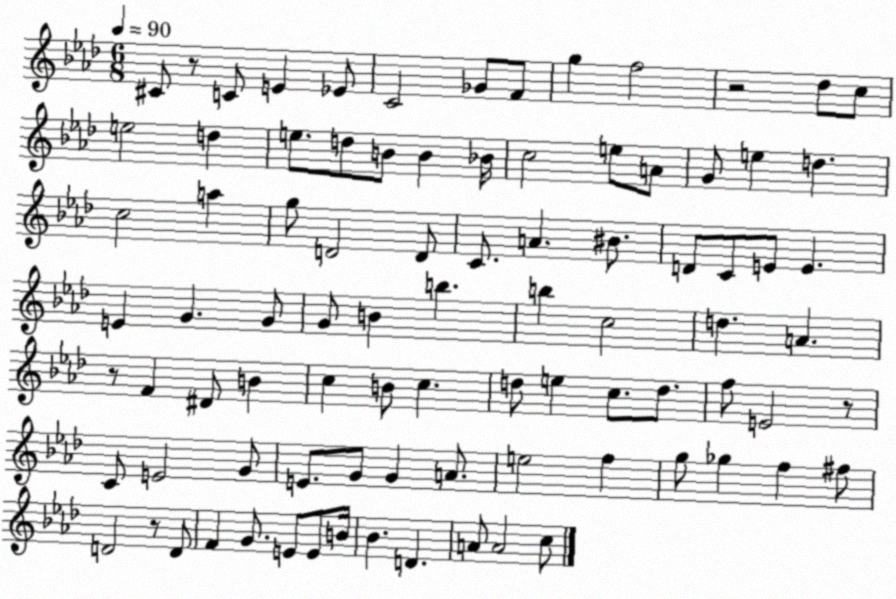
X:1
T:
M:6/8
L:1/8
Q:1/4=90
K:Ab
^C z =C =E2 _E | C4 _G F | g2 f4 | z4 d c |
=e4 =d2 | =e3/2 =d =B =B2 _B/2 | c4 =e =A | G =e2 =d3 |
c4 =a2 | g =D4 =D | C3/2 =A3 ^B3/2 | =D C =E =E3 |
=E2 G3 G | G =B2 =b3 | =b2 c4 | =d3 =A3 |
z F2 ^D =B2 | c2 =B c3 | =d =e2 c3/2 =d3/2 | f =E4 z |
C =E4 G | =E3/2 G G2 =A3/2 | =e4 f2 | g _g2 f2 ^f |
=D4 z =D | F2 G3/2 =E =E =B/2 | B3 =D3 | =A =A4 c |]